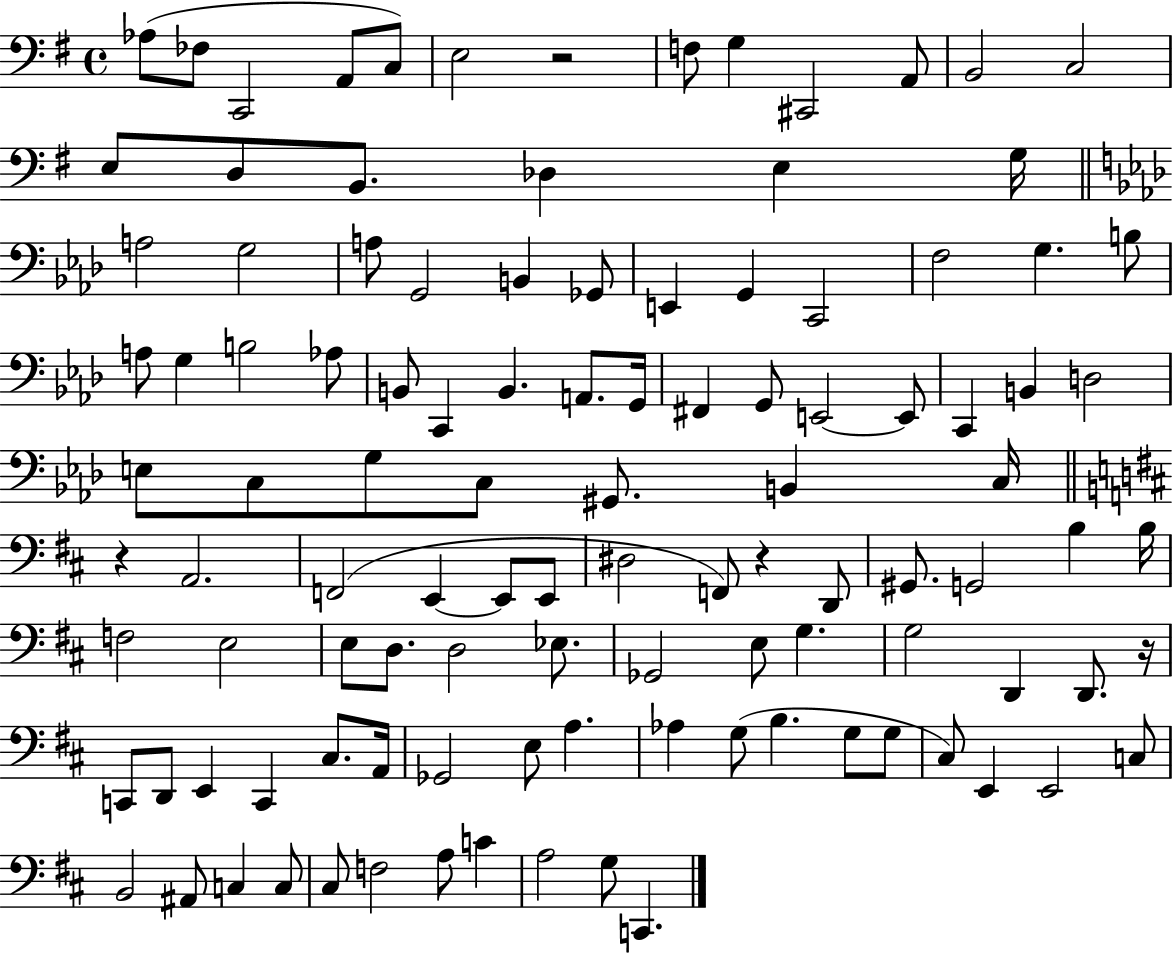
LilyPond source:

{
  \clef bass
  \time 4/4
  \defaultTimeSignature
  \key g \major
  aes8( fes8 c,2 a,8 c8) | e2 r2 | f8 g4 cis,2 a,8 | b,2 c2 | \break e8 d8 b,8. des4 e4 g16 | \bar "||" \break \key aes \major a2 g2 | a8 g,2 b,4 ges,8 | e,4 g,4 c,2 | f2 g4. b8 | \break a8 g4 b2 aes8 | b,8 c,4 b,4. a,8. g,16 | fis,4 g,8 e,2~ e,8 | c,4 b,4 d2 | \break e8 c8 g8 c8 gis,8. b,4 c16 | \bar "||" \break \key d \major r4 a,2. | f,2( e,4~ e,8 e,8 | dis2 f,8) r4 d,8 | gis,8. g,2 b4 b16 | \break f2 e2 | e8 d8. d2 ees8. | ges,2 e8 g4. | g2 d,4 d,8. r16 | \break c,8 d,8 e,4 c,4 cis8. a,16 | ges,2 e8 a4. | aes4 g8( b4. g8 g8 | cis8) e,4 e,2 c8 | \break b,2 ais,8 c4 c8 | cis8 f2 a8 c'4 | a2 g8 c,4. | \bar "|."
}